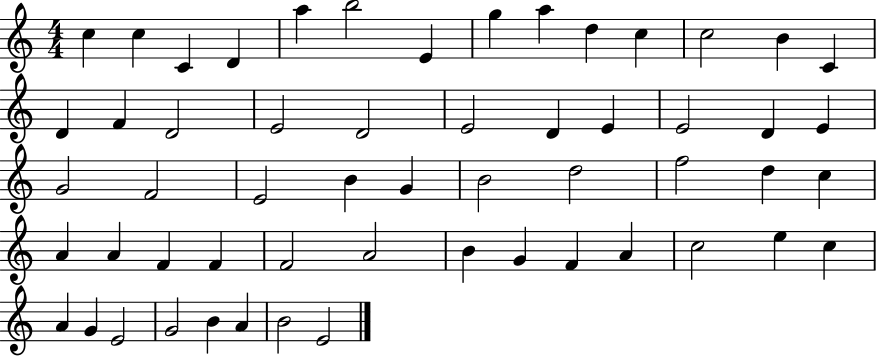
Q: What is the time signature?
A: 4/4